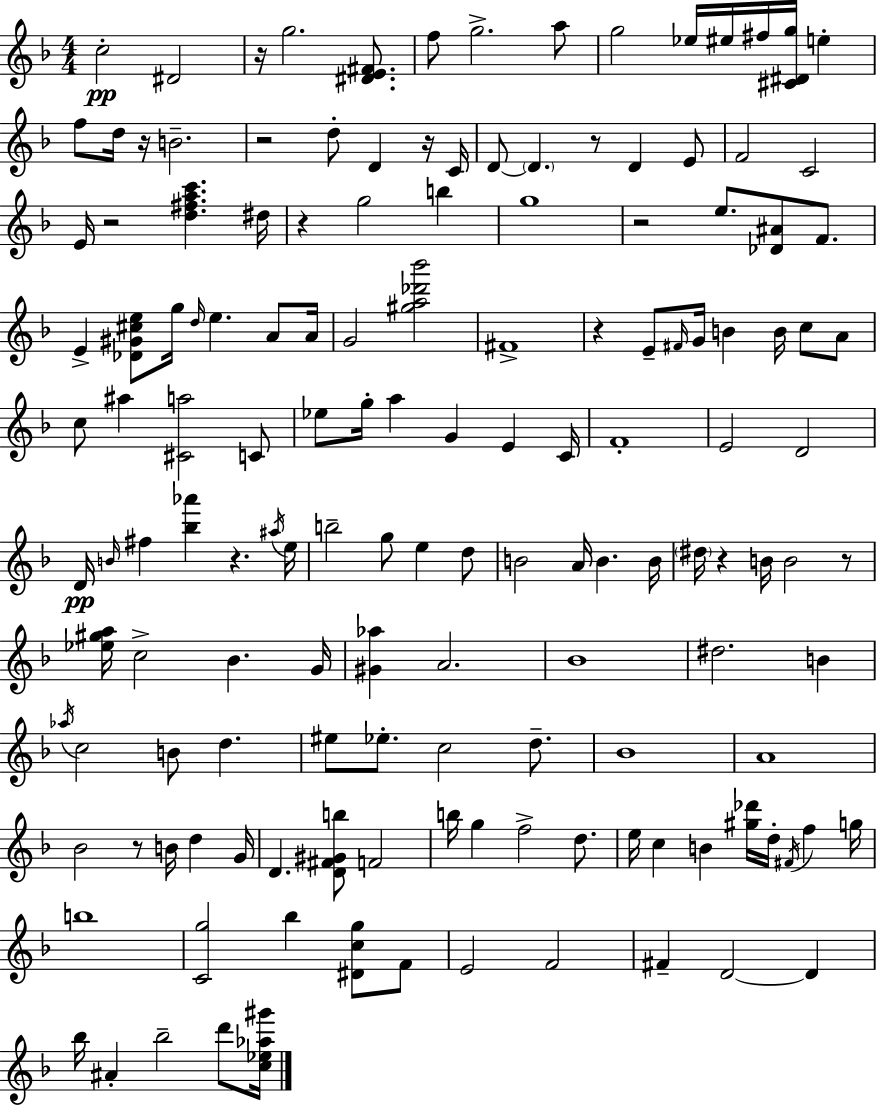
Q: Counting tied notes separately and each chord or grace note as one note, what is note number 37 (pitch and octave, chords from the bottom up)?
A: G5